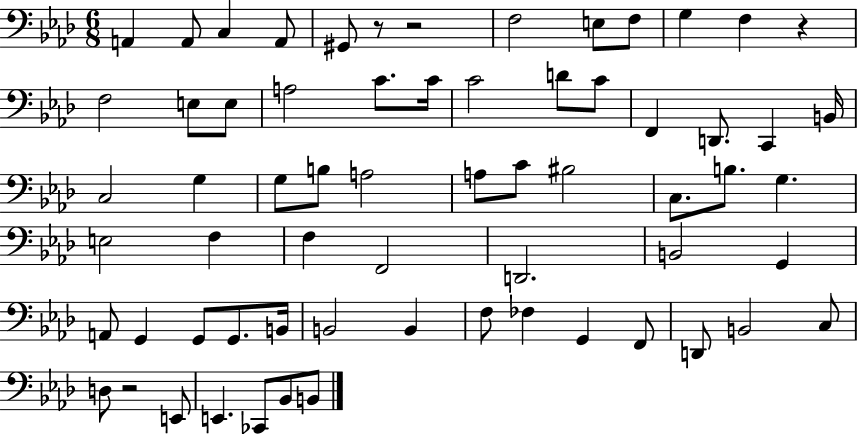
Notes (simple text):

A2/q A2/e C3/q A2/e G#2/e R/e R/h F3/h E3/e F3/e G3/q F3/q R/q F3/h E3/e E3/e A3/h C4/e. C4/s C4/h D4/e C4/e F2/q D2/e. C2/q B2/s C3/h G3/q G3/e B3/e A3/h A3/e C4/e B#3/h C3/e. B3/e. G3/q. E3/h F3/q F3/q F2/h D2/h. B2/h G2/q A2/e G2/q G2/e G2/e. B2/s B2/h B2/q F3/e Fb3/q G2/q F2/e D2/e B2/h C3/e D3/e R/h E2/e E2/q. Cb2/e Bb2/e B2/e